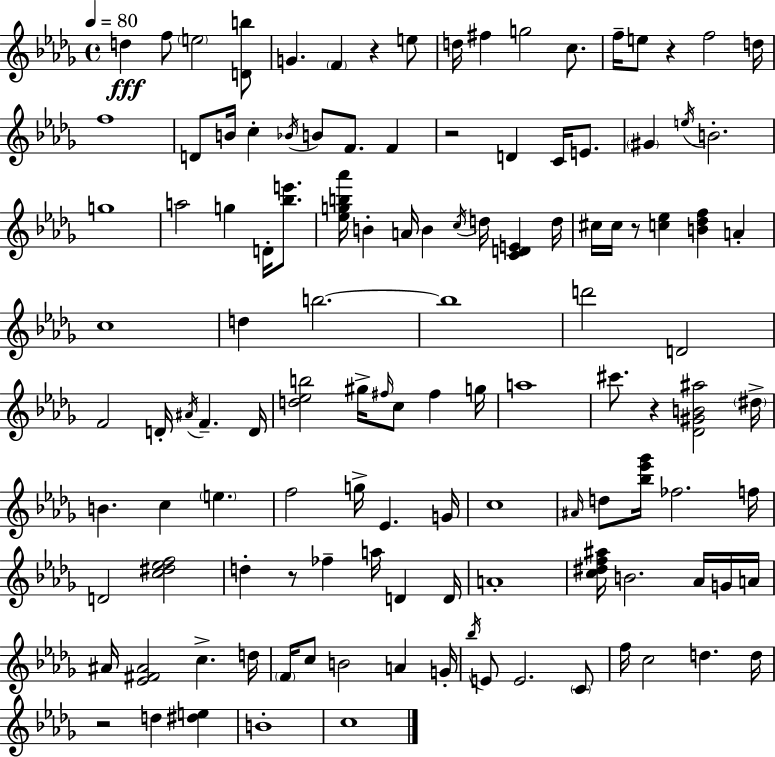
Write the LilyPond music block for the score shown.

{
  \clef treble
  \time 4/4
  \defaultTimeSignature
  \key bes \minor
  \tempo 4 = 80
  d''4\fff f''8 \parenthesize e''2 <d' b''>8 | g'4. \parenthesize f'4 r4 e''8 | d''16 fis''4 g''2 c''8. | f''16-- e''8 r4 f''2 d''16 | \break f''1 | d'8 b'16 c''4-. \acciaccatura { bes'16 } b'8 f'8. f'4 | r2 d'4 c'16 e'8. | \parenthesize gis'4 \acciaccatura { e''16 } b'2.-. | \break g''1 | a''2 g''4 d'16-. <bes'' e'''>8. | <ees'' g'' b'' aes'''>16 b'4-. a'16 b'4 \acciaccatura { c''16 } d''16 <c' d' e'>4 d''16 | cis''16 cis''16 r8 <c'' ees''>4 <b' des'' f''>4 a'4-. | \break c''1 | d''4 b''2.~ | b''1 | d'''2 d'2 | \break f'2 d'16-. \acciaccatura { ais'16 } f'4.-- d'16 | <d'' ees'' b''>2 gis''16-> \grace { fis''16 } c''8 fis''4 g''16 | a''1 | cis'''8. r4 <des' gis' b' ais''>2 \parenthesize dis''16-> | \break b'4. c''4 \parenthesize e''4. | f''2 g''16-> ees'4. g'16 | c''1 | \grace { ais'16 } d''8 <bes'' ees''' ges'''>16 fes''2. f''16 | \break d'2 <c'' dis'' ees'' f''>2 | d''4-. r8 fes''4-- a''16 d'4 d'16 | a'1-. | <c'' dis'' f'' ais''>16 b'2. aes'16 g'16 a'16 | \break ais'16 <ees' fis' ais'>2 c''4.-> d''16 | \parenthesize f'16 c''8 b'2 a'4 g'16-. | \acciaccatura { bes''16 } e'8 e'2. \parenthesize c'8 | f''16 c''2 d''4. d''16 | \break r2 d''4 <dis'' e''>4 | b'1-. | c''1 | \bar "|."
}